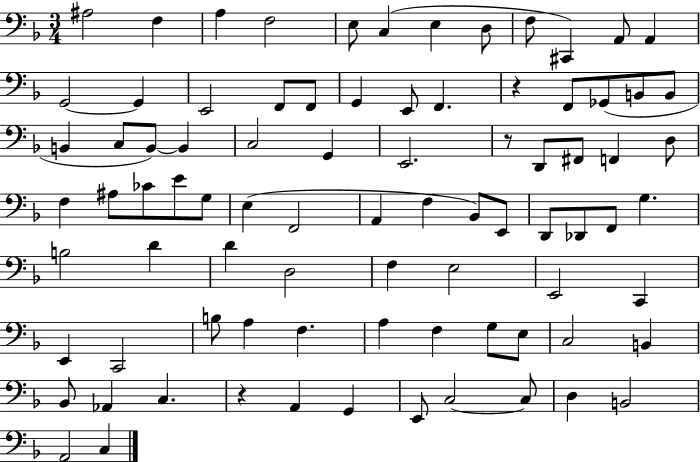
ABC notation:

X:1
T:
M:3/4
L:1/8
K:F clef=bass
^A,4 F,2 | A,2 F,4 | E, (C,2 E,2 D, | F, ^C,,2) A,, A,,2 |
G,,4- G,,2 | E,,4 F,, F,, | G,,2 E,, F,,3 | z2 F,, (_G,, =B,, =B,, |
=B,,2 C, =B,,-) =B,,2 | C,4 G,,2 | E,,6 | z D,, ^F,, =F,,2 D, |
F,2 ^A, _C E G, | (E,2 F,,4 | A,,2 F,2 B,,) E,, | D,, _D,, F,, G,3 |
=B,4 D2 | D2 D,4 | F,2 E,4 | E,,4 C,,2 |
E,,2 C,,4 | =B, A,2 F,3 | A,2 F,2 G, E, | C,4 =B,,2 |
B,, _A,,2 C,3 | z2 A,,2 G,,2 | E,, C,4- C, | D,2 =B,,4 |
A,,4 C,2 |]